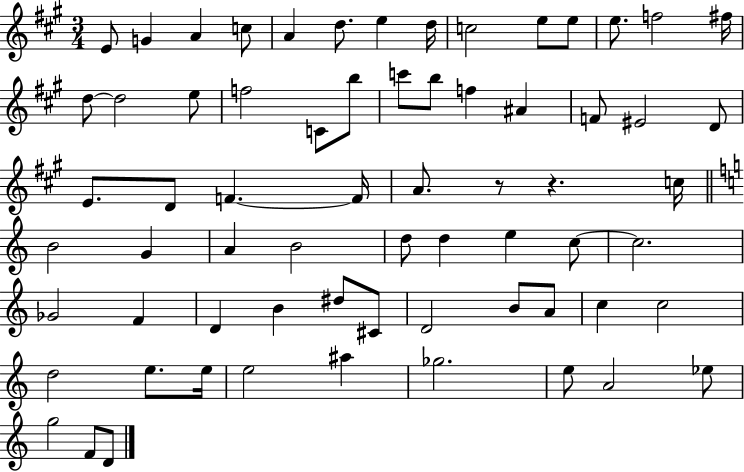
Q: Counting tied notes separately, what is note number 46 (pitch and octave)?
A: B4